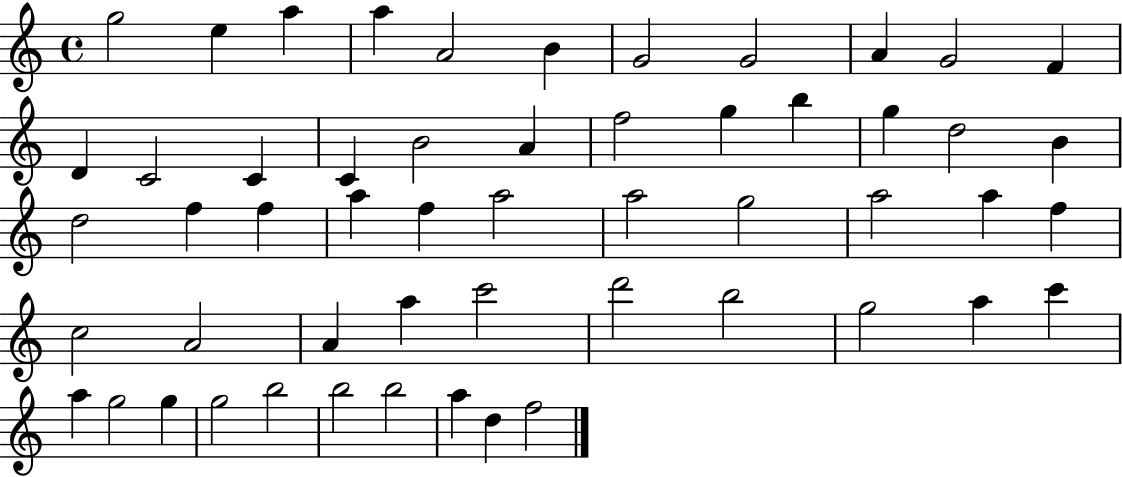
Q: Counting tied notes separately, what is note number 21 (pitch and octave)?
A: G5